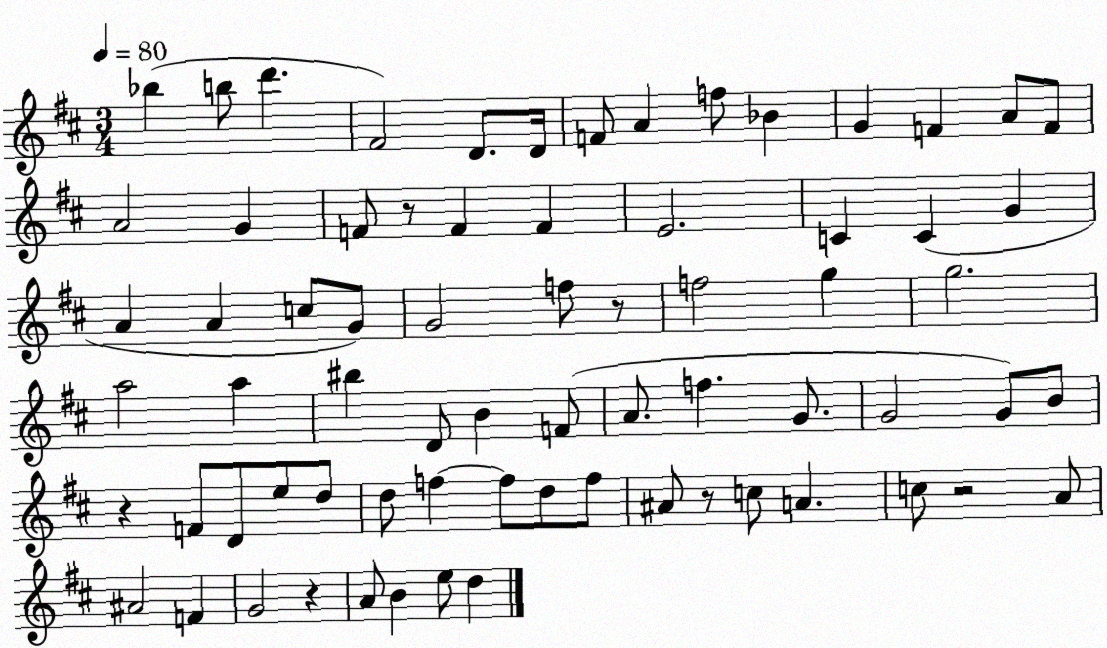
X:1
T:
M:3/4
L:1/8
Q:1/4=80
K:D
(_b2 =b d'3 | F4) D3/2 D/2 | =F A2 =f _B2 | G2 =F2 A =F |
A4 G2 | =F z =F2 =F2 | E6 | =C2 (=C2 G2 |
A2 A2 =c G) | G4 =f z | =f4 g2 | g6 |
a4 a2 | ^b2 D =B2 (=F | A3/2 =f3 G3/2 | G4 G) B |
z2 =F D e d | d =f2- =f d =f | ^A z =c =A3 | =c z4 A |
^A4 =F2 | G4 z2 | A B2 e d2 |]